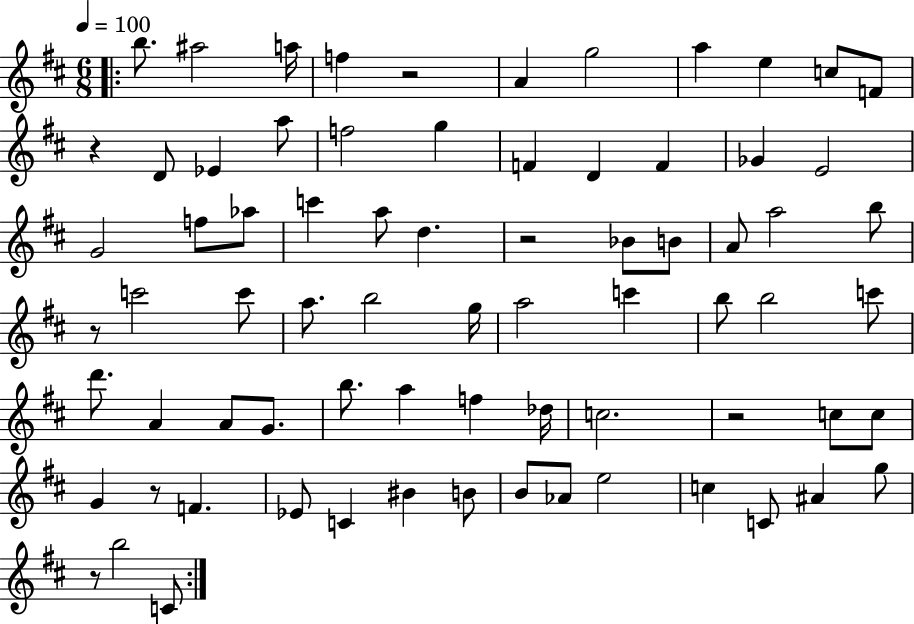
X:1
T:
M:6/8
L:1/8
Q:1/4=100
K:D
|: b3/2 ^a4 =a/2 | =f2 z4 | A2 g4 | a2 e2 =c =F |
z2 D _E2 a | =f4 g2 | =F2 D2 =F2 | _G2 E4 |
G4 =f _a | =c'2 a d3 | z4 _B =B | A a4 b |
z =c'4 =c' | a3/2 b4 g/2 | a4 =c'2 | b b4 =c' |
d'3/2 A2 A G3/2 | b3/2 a2 =f2 _d/2 | =c6 | z4 =c =c |
G2 z =F3 | _E =C2 ^B2 =B | B _A e4 | =c2 =C ^A2 g |
z b4 =C :|